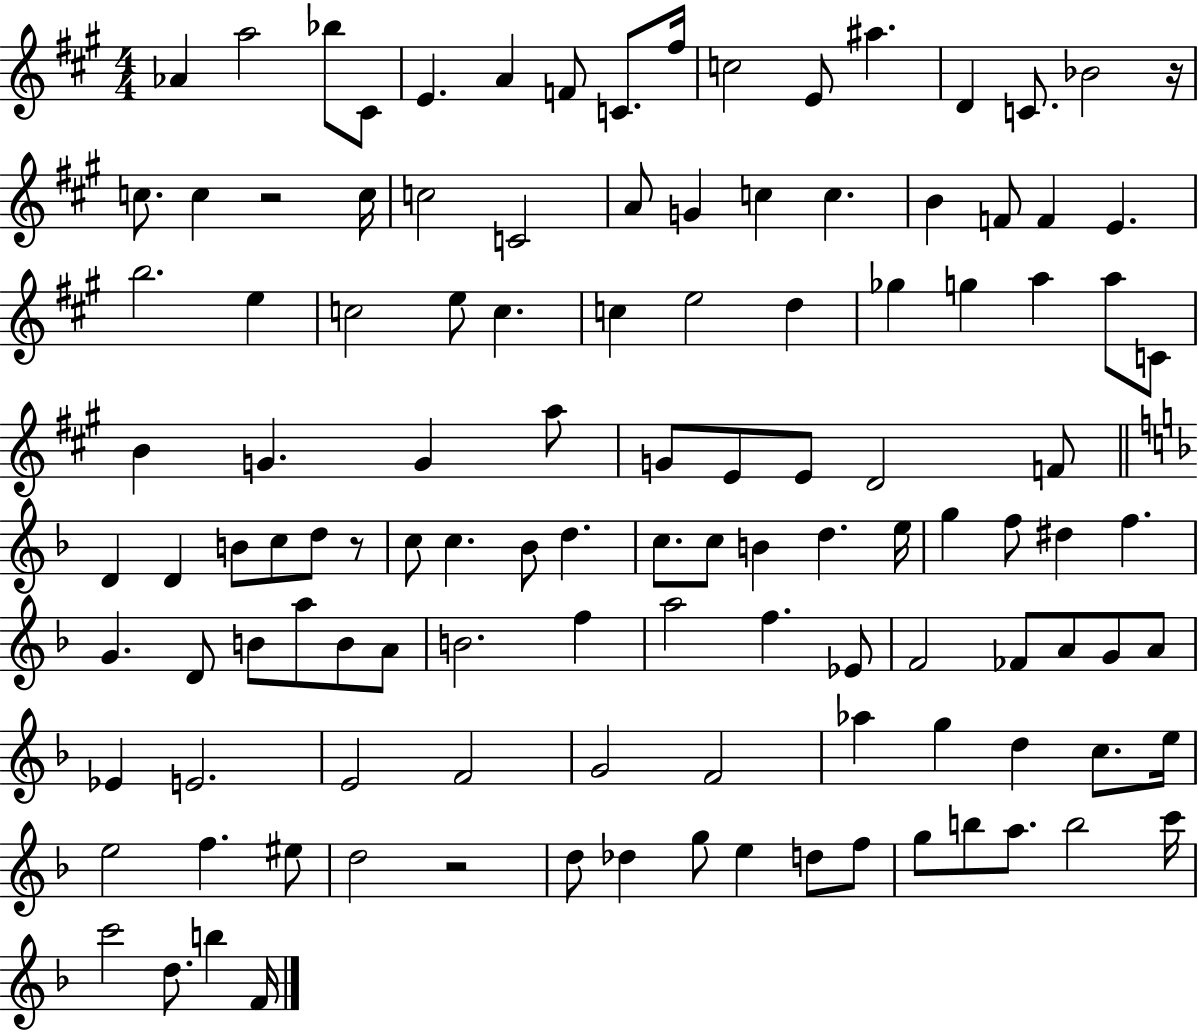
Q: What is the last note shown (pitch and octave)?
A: F4